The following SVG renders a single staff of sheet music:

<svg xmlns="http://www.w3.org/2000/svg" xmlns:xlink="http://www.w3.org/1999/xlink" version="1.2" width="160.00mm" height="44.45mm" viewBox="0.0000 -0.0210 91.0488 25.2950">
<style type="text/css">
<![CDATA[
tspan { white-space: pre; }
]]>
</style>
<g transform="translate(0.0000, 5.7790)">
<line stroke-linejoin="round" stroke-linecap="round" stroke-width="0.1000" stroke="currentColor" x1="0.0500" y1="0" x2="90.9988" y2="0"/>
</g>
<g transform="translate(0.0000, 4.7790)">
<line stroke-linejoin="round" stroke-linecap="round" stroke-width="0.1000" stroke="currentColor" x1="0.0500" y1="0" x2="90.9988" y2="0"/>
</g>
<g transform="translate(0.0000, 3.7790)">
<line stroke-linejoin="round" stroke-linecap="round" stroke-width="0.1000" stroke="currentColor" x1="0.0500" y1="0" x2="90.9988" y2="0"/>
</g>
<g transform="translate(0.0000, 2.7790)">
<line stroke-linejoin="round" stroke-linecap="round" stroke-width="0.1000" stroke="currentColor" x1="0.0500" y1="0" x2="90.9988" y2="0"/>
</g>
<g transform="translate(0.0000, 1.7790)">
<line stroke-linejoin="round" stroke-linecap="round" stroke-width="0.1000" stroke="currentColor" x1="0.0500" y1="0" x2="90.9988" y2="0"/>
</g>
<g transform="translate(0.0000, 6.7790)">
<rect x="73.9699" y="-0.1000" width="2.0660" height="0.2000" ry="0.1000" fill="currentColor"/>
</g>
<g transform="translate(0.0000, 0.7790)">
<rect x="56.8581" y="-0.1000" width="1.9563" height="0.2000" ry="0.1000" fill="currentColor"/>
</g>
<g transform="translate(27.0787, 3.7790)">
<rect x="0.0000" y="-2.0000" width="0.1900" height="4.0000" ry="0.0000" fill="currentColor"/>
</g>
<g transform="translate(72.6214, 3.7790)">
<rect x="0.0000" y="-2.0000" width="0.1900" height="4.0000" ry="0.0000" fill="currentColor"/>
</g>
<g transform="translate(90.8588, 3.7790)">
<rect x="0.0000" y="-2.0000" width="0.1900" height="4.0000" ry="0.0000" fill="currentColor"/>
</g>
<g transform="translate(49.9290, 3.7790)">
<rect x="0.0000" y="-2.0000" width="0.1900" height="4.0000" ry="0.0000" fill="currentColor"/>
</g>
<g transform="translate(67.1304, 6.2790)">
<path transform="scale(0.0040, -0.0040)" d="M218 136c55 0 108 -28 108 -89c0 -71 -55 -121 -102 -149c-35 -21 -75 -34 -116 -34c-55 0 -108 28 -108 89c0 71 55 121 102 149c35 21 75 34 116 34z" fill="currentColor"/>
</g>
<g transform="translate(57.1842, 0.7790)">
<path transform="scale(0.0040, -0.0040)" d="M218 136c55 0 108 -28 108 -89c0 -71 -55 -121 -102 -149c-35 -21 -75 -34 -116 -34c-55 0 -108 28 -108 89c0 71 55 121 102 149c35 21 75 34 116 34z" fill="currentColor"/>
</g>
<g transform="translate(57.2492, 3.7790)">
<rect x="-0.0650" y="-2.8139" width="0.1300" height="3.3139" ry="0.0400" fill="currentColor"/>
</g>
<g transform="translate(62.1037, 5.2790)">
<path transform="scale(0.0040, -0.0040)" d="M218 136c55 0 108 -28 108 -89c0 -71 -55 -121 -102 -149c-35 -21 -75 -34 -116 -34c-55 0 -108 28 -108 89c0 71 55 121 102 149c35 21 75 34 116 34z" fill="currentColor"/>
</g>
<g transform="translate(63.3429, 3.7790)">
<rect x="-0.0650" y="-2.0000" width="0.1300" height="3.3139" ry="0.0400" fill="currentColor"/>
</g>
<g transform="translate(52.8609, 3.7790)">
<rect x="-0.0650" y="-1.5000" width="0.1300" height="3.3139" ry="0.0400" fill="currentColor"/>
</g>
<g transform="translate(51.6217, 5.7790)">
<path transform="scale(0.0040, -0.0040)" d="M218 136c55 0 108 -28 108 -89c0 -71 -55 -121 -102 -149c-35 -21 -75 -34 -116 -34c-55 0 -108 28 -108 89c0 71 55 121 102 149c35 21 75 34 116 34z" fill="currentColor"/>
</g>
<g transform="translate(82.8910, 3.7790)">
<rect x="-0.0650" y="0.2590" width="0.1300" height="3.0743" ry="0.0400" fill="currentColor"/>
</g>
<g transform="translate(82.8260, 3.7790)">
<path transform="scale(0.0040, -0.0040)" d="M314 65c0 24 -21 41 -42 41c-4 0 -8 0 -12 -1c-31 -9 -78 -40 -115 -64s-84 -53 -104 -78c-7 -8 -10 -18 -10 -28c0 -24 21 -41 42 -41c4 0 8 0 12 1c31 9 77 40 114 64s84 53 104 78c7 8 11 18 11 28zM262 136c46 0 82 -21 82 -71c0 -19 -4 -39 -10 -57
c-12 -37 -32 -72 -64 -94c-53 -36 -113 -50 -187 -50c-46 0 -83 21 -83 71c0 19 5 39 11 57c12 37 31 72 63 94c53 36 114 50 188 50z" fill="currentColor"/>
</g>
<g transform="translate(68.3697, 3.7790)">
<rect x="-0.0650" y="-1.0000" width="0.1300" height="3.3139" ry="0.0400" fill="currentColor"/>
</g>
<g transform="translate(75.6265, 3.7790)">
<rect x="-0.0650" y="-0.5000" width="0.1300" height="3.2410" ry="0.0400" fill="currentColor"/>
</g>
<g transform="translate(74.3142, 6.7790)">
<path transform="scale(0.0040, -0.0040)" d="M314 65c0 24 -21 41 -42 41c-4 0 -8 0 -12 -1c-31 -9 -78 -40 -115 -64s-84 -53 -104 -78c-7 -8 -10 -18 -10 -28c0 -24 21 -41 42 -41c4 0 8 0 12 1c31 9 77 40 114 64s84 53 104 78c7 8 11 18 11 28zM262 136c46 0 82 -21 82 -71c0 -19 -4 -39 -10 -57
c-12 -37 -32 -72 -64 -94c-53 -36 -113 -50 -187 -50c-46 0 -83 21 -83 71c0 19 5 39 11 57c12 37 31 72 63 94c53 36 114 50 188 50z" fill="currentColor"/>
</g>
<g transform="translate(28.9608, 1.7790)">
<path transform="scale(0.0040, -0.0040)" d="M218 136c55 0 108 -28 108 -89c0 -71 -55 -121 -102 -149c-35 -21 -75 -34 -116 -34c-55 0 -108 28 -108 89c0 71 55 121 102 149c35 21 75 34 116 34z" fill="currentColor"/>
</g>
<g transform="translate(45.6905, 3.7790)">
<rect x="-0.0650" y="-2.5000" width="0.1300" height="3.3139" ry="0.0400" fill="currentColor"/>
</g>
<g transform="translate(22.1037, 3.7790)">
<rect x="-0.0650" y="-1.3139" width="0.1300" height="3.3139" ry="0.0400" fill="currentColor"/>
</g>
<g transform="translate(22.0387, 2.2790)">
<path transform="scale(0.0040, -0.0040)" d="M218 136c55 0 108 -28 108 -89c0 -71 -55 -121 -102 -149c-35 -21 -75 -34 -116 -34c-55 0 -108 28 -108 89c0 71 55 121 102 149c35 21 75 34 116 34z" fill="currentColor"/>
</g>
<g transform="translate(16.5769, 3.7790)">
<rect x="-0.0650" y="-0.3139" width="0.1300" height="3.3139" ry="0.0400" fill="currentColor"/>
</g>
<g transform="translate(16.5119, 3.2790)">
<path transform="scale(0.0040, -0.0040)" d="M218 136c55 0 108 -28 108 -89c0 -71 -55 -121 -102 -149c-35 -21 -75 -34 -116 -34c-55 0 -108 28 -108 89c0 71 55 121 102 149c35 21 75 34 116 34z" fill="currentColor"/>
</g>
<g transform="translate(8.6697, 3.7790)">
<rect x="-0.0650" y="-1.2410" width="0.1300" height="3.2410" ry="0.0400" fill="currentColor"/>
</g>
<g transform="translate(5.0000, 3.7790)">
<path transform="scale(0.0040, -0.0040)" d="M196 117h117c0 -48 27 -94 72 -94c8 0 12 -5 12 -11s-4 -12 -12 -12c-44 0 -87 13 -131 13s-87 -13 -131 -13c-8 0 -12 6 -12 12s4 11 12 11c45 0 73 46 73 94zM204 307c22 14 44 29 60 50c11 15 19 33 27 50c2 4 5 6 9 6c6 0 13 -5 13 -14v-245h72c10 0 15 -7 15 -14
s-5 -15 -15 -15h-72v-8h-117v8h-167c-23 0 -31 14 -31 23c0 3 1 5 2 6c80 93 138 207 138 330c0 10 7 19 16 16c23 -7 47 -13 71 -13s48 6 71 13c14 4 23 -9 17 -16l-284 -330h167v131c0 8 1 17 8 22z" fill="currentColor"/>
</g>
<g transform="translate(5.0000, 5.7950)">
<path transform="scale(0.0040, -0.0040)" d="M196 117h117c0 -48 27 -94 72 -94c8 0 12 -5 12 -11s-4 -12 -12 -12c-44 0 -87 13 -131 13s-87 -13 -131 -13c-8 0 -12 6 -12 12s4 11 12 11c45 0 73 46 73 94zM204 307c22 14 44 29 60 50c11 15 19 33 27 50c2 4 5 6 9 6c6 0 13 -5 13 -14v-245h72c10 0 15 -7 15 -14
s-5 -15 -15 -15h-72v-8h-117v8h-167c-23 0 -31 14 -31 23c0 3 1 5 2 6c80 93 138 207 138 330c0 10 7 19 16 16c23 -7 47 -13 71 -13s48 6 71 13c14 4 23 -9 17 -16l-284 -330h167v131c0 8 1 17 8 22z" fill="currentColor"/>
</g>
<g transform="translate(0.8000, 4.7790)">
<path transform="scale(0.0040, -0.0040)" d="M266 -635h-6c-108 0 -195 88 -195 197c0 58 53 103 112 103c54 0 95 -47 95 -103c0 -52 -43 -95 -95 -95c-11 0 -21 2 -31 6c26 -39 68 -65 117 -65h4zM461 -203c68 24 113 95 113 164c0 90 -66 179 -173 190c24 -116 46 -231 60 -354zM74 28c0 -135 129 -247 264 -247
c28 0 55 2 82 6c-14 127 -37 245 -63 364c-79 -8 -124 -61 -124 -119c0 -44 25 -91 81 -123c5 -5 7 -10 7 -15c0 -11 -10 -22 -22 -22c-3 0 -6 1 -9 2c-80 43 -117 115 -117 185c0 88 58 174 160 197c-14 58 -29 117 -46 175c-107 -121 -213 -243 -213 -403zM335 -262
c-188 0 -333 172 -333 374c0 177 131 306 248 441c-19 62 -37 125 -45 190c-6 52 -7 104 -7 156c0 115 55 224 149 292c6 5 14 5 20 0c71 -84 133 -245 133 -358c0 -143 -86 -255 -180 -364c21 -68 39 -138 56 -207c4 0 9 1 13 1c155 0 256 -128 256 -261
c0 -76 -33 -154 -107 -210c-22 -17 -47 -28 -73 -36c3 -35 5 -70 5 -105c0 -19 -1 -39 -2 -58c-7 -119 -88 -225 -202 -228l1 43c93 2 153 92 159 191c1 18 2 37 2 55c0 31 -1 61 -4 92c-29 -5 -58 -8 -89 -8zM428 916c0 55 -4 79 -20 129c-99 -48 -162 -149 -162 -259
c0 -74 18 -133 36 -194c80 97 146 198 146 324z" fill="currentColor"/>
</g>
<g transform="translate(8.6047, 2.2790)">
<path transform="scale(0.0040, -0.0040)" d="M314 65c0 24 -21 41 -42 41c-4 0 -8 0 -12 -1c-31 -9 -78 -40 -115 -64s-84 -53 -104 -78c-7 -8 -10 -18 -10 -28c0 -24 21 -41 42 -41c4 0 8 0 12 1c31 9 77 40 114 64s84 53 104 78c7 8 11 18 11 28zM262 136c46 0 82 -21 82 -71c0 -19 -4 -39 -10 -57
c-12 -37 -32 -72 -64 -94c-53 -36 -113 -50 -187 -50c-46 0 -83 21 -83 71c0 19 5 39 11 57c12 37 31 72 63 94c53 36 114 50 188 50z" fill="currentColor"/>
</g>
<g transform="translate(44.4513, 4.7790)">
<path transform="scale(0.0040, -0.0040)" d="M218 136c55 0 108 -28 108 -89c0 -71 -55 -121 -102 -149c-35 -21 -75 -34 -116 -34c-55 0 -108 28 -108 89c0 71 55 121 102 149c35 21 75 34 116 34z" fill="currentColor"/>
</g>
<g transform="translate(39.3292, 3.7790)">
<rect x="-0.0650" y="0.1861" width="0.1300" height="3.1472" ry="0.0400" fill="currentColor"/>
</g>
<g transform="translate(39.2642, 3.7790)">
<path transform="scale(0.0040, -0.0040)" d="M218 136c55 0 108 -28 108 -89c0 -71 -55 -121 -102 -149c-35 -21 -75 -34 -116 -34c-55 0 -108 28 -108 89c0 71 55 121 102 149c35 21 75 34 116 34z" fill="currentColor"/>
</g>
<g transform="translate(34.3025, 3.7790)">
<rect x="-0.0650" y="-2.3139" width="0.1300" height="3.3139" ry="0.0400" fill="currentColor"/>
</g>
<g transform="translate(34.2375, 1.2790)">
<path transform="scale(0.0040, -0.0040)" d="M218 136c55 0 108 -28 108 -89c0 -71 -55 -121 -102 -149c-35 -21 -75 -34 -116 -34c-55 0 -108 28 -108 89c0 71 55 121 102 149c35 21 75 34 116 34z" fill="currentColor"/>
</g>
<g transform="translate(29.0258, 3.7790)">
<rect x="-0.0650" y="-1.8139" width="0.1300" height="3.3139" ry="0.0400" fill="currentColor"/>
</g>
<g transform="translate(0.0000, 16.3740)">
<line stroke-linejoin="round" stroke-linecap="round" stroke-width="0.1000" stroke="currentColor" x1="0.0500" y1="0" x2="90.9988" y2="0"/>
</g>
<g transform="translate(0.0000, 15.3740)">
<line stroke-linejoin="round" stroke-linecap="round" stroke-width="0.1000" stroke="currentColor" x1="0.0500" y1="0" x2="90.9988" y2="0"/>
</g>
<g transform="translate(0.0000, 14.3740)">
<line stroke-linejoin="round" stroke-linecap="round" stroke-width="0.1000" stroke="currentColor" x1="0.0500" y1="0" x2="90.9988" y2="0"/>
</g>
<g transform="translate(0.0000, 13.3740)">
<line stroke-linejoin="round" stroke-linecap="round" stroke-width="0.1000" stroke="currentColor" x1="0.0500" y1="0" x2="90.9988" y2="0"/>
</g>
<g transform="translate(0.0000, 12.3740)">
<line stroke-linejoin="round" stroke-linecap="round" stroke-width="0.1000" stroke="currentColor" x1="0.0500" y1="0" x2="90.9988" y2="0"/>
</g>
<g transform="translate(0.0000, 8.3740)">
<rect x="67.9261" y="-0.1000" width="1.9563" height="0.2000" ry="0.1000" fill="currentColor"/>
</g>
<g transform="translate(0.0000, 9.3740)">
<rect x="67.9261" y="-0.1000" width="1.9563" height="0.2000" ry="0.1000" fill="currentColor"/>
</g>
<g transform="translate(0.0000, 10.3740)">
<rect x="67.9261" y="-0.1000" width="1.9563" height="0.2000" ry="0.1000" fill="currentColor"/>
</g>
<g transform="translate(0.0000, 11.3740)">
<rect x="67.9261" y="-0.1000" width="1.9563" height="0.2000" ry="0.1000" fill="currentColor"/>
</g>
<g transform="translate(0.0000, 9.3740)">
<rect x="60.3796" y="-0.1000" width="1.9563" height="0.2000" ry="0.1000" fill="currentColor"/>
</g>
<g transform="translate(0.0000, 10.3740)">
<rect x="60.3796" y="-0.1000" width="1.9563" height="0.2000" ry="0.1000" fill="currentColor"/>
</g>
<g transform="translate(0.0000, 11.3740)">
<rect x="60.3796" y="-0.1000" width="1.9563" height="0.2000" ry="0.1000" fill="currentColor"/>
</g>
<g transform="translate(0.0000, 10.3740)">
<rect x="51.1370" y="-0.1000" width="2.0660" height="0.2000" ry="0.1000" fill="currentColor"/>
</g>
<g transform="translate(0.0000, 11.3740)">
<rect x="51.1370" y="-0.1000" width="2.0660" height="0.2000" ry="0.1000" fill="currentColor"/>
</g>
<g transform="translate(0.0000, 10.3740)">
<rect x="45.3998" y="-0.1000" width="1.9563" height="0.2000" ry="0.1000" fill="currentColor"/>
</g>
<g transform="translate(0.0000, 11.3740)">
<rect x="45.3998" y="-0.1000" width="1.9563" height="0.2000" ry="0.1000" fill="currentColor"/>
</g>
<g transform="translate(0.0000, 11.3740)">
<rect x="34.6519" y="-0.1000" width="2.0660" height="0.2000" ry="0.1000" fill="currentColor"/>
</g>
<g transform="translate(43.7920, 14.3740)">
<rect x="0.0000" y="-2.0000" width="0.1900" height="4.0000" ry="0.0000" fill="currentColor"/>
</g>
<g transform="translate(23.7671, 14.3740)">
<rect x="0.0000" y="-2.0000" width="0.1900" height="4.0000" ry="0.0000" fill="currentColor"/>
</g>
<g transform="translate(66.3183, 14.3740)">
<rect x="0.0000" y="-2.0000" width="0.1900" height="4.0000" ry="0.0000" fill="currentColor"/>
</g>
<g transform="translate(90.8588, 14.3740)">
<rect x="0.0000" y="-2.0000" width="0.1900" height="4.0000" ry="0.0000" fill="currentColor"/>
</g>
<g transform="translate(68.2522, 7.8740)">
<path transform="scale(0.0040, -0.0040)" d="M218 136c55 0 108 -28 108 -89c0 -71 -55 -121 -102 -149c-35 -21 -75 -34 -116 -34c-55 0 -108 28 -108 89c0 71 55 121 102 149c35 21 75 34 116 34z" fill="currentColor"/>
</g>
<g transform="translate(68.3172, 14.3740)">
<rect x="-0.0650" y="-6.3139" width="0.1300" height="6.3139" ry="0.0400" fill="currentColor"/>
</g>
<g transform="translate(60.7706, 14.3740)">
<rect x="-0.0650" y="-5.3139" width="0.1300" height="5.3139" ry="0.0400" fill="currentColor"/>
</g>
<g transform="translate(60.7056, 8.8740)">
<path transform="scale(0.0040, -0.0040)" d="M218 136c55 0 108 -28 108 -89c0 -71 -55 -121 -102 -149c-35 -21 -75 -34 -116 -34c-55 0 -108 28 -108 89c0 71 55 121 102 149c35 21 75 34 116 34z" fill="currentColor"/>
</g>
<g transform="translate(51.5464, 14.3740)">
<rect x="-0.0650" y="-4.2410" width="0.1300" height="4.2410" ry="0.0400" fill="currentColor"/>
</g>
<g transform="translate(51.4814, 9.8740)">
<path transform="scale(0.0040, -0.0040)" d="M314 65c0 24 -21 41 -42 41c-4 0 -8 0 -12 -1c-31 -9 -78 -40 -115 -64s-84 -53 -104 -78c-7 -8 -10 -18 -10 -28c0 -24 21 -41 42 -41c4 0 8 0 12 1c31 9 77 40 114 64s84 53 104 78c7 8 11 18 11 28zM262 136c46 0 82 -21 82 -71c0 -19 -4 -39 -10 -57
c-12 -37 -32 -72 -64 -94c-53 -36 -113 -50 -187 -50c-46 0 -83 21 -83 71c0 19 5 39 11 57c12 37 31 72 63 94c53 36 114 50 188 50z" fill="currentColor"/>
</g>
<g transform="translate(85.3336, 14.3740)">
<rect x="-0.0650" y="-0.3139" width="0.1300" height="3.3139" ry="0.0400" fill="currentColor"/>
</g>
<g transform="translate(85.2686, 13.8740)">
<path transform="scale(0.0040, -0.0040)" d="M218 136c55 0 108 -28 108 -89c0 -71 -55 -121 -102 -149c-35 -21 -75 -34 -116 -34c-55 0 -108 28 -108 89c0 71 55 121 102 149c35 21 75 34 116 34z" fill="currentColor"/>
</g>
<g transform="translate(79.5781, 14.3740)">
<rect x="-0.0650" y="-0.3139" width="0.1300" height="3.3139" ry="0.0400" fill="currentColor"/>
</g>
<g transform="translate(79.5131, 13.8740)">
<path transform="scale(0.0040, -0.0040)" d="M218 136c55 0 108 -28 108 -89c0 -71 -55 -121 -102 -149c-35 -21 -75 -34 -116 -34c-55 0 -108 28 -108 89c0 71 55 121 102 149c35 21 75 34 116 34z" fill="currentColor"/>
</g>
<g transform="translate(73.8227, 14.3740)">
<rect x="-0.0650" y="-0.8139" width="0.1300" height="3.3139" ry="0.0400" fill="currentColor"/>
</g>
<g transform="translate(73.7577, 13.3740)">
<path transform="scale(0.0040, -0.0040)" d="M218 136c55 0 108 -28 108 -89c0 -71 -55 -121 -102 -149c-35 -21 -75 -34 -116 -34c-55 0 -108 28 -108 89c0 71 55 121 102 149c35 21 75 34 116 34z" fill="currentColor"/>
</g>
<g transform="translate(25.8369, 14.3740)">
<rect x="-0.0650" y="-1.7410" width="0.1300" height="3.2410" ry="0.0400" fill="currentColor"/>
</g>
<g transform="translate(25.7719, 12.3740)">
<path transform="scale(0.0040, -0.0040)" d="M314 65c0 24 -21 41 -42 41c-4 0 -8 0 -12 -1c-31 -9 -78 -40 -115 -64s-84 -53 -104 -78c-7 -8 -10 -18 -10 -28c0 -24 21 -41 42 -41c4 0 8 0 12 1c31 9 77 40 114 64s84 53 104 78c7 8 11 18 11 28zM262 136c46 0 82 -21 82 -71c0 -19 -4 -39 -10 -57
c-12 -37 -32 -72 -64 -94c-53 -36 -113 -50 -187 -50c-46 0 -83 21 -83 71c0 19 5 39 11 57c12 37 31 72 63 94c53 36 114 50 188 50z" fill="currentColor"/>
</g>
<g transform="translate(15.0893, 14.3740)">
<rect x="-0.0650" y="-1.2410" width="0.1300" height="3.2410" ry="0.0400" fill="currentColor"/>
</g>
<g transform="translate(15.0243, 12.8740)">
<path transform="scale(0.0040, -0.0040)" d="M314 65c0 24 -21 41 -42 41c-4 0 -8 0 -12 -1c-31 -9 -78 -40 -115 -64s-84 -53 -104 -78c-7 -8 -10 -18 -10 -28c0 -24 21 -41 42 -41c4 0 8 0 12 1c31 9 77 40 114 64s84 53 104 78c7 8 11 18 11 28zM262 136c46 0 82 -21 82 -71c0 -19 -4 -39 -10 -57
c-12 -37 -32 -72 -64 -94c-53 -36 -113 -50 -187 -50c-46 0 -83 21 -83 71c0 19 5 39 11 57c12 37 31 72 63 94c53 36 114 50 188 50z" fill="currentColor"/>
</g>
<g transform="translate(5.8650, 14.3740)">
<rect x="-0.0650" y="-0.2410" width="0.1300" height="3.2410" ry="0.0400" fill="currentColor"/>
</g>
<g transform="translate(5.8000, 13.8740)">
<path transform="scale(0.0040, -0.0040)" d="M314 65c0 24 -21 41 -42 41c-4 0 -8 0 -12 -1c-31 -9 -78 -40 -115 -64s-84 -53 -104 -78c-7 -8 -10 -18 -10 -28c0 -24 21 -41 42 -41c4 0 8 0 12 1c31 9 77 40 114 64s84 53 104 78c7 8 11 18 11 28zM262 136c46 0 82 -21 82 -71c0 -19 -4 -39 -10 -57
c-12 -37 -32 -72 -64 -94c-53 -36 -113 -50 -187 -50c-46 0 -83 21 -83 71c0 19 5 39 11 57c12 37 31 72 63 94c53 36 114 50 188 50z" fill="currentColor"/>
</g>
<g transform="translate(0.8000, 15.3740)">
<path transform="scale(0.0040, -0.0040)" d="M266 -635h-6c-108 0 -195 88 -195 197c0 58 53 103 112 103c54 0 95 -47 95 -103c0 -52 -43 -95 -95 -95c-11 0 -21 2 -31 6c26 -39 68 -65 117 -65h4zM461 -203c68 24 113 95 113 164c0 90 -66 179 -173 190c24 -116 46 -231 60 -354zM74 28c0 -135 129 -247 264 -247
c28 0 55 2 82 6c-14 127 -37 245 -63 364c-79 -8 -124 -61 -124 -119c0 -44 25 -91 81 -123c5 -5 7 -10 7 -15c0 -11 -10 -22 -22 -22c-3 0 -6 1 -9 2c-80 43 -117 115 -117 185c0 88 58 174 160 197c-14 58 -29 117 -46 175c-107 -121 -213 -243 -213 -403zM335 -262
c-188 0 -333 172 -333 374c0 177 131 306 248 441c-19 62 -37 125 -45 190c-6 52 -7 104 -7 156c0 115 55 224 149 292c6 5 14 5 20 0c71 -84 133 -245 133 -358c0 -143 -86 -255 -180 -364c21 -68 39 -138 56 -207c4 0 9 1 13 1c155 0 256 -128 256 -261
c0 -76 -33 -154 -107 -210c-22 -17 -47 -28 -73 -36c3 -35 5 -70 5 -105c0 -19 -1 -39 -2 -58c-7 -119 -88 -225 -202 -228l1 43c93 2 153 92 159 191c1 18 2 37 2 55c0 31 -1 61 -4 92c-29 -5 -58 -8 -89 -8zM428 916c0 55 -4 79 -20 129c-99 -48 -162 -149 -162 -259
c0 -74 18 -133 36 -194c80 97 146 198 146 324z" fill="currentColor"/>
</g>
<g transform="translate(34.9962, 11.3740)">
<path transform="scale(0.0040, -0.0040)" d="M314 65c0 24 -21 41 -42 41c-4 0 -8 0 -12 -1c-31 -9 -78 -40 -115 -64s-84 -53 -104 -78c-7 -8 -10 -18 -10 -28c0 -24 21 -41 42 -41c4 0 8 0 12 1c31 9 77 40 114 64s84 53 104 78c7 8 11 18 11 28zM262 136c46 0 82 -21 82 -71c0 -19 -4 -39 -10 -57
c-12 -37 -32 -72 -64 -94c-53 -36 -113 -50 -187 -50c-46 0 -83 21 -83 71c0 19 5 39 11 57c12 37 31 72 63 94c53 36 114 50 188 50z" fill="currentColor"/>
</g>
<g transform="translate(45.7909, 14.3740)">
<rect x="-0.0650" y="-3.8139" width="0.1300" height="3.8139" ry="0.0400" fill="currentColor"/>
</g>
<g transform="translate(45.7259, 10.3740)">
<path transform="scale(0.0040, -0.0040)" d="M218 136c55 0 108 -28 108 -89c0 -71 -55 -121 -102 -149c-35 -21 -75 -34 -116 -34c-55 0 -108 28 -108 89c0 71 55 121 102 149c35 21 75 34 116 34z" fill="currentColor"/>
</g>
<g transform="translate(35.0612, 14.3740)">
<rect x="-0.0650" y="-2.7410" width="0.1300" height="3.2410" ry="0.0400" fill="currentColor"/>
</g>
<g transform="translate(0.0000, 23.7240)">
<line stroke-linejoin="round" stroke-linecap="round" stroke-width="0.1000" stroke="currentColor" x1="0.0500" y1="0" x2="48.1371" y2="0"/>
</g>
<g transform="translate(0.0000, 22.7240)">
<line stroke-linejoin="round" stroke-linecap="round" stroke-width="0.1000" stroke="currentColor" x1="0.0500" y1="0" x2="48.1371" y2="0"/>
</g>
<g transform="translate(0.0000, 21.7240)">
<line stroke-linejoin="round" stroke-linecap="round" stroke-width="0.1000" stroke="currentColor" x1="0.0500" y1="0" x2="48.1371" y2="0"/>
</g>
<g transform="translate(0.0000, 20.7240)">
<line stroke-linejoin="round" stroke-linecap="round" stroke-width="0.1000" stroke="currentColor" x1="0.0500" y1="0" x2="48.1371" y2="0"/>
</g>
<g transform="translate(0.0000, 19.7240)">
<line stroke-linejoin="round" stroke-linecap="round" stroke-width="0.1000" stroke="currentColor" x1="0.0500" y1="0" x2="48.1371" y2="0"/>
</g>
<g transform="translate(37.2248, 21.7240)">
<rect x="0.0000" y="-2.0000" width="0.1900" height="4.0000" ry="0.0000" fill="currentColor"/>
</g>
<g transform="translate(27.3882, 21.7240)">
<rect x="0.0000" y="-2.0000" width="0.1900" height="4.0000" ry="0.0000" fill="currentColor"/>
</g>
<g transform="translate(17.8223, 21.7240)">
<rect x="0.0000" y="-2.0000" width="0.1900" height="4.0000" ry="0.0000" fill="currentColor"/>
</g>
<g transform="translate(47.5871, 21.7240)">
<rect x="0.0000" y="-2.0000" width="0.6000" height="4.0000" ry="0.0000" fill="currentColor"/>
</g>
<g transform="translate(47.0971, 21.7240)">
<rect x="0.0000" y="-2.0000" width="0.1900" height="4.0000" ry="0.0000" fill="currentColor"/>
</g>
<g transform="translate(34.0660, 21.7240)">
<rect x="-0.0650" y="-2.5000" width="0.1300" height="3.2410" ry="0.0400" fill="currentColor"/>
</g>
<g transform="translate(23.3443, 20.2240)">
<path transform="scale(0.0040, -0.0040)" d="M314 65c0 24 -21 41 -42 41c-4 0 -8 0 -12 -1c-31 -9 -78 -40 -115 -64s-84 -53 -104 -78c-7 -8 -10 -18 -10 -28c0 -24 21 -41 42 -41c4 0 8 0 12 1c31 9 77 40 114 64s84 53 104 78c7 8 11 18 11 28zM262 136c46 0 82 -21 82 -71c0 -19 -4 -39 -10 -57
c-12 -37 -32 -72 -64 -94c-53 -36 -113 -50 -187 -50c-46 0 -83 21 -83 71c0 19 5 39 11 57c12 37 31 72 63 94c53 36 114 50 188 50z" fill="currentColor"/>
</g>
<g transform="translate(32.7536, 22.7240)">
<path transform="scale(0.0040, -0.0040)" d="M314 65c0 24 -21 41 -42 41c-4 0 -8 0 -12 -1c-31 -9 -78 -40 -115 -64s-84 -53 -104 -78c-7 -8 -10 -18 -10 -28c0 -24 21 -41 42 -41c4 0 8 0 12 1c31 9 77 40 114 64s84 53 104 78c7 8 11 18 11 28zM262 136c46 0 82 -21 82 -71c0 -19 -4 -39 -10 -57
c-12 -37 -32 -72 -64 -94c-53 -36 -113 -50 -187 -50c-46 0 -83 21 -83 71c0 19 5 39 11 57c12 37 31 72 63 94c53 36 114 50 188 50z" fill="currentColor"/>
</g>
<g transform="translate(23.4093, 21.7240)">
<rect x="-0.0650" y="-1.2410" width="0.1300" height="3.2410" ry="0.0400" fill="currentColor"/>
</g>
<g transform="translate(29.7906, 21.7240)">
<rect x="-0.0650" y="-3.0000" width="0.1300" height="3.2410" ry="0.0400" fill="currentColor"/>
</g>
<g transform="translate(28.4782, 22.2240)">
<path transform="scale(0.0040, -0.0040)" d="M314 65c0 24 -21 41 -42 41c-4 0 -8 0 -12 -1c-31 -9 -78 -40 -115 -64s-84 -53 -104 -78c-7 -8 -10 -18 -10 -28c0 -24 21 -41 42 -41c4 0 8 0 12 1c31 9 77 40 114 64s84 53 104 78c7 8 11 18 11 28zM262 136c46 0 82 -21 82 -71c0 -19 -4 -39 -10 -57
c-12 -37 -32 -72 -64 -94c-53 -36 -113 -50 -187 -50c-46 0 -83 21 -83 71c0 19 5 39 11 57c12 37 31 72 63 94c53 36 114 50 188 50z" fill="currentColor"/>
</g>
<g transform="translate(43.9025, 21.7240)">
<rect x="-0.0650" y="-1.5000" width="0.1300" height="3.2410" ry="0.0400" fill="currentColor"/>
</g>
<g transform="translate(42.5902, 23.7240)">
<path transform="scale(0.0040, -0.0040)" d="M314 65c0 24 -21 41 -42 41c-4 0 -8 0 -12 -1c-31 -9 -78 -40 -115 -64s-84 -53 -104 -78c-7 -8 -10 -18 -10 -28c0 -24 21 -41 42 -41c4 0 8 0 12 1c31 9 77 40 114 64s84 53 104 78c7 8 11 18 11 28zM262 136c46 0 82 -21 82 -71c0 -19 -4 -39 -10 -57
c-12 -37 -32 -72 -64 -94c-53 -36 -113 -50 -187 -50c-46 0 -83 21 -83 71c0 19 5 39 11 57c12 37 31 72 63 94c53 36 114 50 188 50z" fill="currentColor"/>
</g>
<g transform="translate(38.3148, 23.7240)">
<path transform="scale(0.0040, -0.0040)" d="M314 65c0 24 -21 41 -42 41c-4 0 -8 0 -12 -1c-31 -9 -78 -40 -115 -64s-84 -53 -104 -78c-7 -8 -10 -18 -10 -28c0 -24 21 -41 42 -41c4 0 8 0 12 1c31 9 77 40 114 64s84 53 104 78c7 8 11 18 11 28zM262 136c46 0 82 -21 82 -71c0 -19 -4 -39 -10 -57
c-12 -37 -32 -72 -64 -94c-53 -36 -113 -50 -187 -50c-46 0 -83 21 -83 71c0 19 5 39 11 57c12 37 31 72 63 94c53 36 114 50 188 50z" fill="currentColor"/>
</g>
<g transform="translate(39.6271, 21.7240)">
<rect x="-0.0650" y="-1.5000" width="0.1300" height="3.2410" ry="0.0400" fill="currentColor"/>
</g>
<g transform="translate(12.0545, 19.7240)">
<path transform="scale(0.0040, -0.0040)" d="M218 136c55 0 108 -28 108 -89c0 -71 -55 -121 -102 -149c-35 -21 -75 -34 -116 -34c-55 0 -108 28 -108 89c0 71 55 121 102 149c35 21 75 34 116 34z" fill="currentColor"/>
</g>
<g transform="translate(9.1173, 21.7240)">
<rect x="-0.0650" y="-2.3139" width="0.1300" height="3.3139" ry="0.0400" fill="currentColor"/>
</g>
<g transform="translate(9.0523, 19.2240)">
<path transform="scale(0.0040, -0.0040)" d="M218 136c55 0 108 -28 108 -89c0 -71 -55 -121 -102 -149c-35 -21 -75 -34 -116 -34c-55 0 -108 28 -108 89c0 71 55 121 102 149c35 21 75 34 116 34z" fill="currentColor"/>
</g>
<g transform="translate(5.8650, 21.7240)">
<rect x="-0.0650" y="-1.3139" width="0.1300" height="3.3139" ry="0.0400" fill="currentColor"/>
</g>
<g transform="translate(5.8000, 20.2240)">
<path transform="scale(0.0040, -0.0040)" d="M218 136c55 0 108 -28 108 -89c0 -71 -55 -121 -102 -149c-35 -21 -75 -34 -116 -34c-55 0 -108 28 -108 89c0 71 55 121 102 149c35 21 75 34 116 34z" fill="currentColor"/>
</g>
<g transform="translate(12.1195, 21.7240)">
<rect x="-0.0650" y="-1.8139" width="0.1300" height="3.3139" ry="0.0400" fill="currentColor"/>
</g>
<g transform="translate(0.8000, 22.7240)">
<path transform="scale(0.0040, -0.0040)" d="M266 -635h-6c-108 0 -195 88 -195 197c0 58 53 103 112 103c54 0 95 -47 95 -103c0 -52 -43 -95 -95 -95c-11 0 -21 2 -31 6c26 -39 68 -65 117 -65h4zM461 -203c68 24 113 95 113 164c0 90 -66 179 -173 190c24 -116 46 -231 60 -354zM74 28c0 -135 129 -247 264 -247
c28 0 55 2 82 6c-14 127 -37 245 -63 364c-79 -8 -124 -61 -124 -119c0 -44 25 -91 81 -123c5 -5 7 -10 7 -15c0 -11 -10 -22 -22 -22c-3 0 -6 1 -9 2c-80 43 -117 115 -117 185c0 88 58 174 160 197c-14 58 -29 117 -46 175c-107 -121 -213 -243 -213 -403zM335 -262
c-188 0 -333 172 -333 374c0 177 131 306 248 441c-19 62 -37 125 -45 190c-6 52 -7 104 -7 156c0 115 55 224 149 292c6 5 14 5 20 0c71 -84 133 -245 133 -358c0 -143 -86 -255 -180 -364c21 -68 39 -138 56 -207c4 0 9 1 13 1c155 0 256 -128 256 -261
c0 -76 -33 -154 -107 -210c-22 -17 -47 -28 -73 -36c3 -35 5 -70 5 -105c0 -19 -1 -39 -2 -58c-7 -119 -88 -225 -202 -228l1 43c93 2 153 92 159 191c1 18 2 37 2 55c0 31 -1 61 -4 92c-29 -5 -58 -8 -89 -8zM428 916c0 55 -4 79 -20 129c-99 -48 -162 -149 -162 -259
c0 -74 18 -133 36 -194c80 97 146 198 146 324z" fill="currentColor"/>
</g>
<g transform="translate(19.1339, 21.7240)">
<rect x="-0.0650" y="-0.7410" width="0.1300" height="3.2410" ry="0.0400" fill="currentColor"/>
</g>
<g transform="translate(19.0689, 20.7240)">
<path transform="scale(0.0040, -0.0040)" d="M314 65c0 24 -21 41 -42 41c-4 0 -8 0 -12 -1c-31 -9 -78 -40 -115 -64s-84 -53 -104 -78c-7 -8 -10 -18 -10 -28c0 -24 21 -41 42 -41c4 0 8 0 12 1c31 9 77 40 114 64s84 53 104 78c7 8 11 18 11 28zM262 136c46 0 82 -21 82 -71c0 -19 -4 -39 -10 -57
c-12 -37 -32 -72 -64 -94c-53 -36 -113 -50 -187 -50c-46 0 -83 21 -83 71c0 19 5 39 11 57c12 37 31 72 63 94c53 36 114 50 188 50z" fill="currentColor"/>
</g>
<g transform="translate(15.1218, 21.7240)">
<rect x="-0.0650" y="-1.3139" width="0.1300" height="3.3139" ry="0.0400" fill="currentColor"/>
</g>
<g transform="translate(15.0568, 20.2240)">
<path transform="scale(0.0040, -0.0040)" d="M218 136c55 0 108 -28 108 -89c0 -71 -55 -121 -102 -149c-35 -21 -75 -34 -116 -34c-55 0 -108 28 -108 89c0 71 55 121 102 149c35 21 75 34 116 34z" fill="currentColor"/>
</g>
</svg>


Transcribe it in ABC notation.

X:1
T:
M:4/4
L:1/8
K:C
e4 c2 e2 | f2 g2 B2 G2 | E2 a2 F2 D2 | C4 B4 |
c4 e4 | f4 a4 | c'2 d'4 f'2 | a'2 d2 c2 c2 |
e2 g2 f2 e2 | d4 e4 | A4 G4 | E4 E4 |]